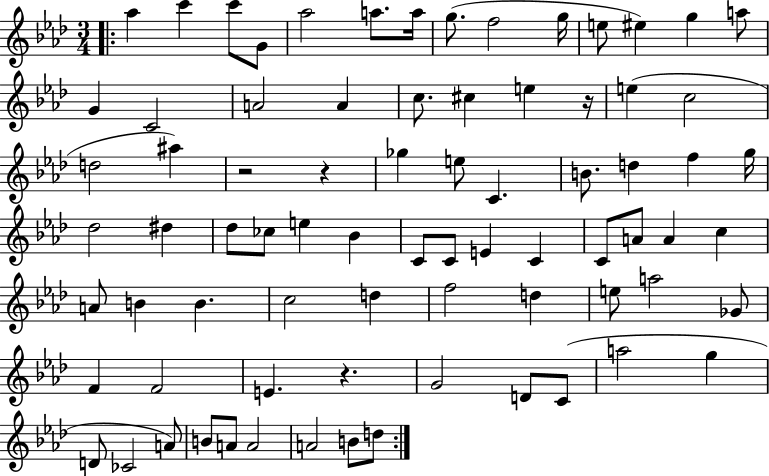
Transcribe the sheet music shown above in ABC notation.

X:1
T:
M:3/4
L:1/8
K:Ab
|: a2 c'2 c' G | a4 =a3/2 =a/2 | (g3/2 f4 g/2 | =e ^e2) g2 =a |
G2 C4 | =A4 =A2 | c3/2 ^c2 =e2 z/2 | (=e2 c4 |
=d4 ^a2) | z4 z2 | _g2 =e C3 | =B3/2 =d2 f2 g/2 |
d4 ^d2 | d _c =e2 B2 | C C =E2 C2 | C =A =A2 c2 |
=A =B2 =B3 | c4 =d2 | f4 =d2 | =e =a4 _G |
F2 F4 | =E3 z3 | G4 =D (C | =a4 g2 |
=D _C4 =A) | =B =A =A4 | =A4 =B =d :|